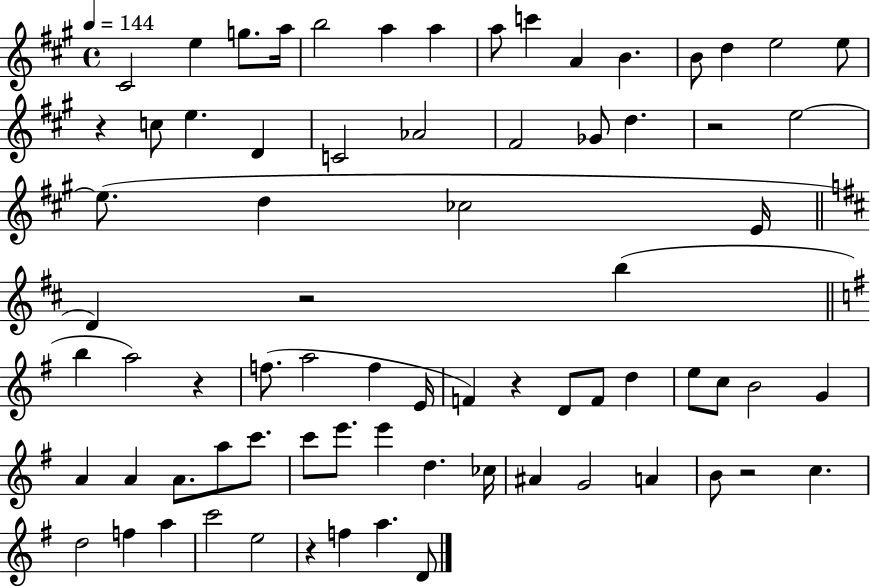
C#4/h E5/q G5/e. A5/s B5/h A5/q A5/q A5/e C6/q A4/q B4/q. B4/e D5/q E5/h E5/e R/q C5/e E5/q. D4/q C4/h Ab4/h F#4/h Gb4/e D5/q. R/h E5/h E5/e. D5/q Cb5/h E4/s D4/q R/h B5/q B5/q A5/h R/q F5/e. A5/h F5/q E4/s F4/q R/q D4/e F4/e D5/q E5/e C5/e B4/h G4/q A4/q A4/q A4/e. A5/e C6/e. C6/e E6/e. E6/q D5/q. Cb5/s A#4/q G4/h A4/q B4/e R/h C5/q. D5/h F5/q A5/q C6/h E5/h R/q F5/q A5/q. D4/e